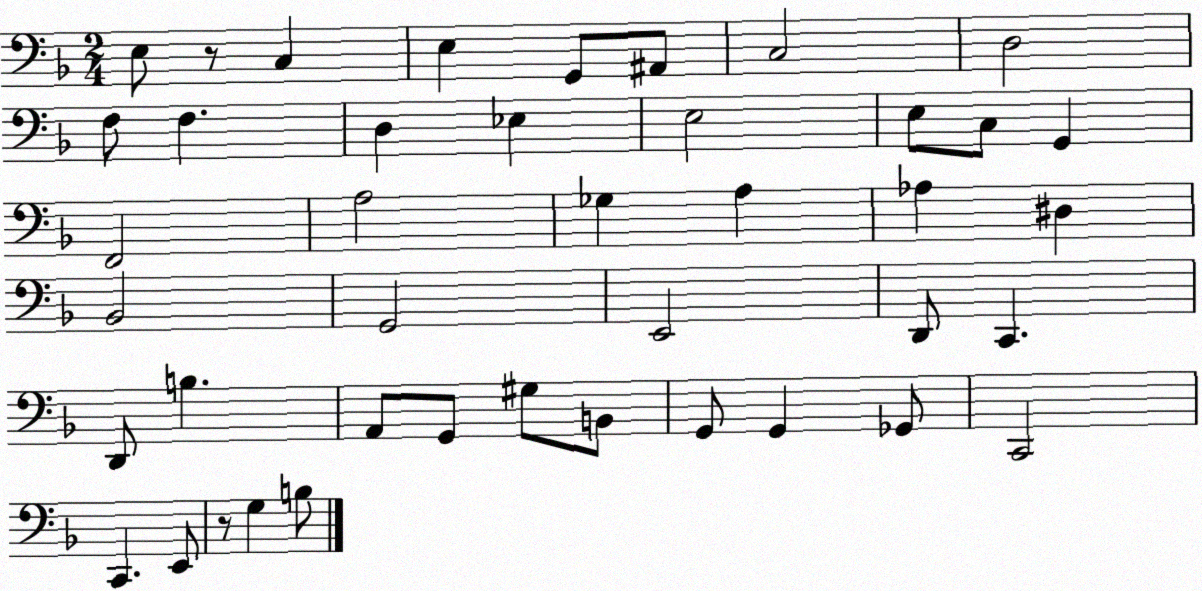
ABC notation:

X:1
T:
M:2/4
L:1/8
K:F clef=bass
E, z C,2 | E,2 G,, ^A,, | C,4 | D,4 |
F, F,3 | D,2 _E,2 | E,4 | E, C, G,,2 |
F,,4 | A,4 | _G,2 A,2 | _A,2 ^D,2 |
B,,4 | G,,4 | E,,4 | D,, C,,3 |
D,, =B,3 | A,, G,, ^G, =B,, | G,, G,,2 _G,, | C,,4 |
C,,3 E,, | z G,2 =B, |]